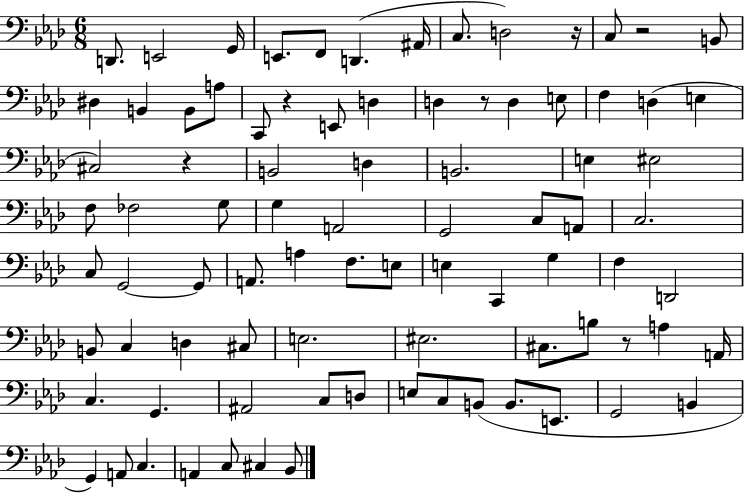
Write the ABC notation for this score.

X:1
T:
M:6/8
L:1/8
K:Ab clef=bass
=D,,3/2 =E,,4 G,,/2 | =E,,3/2 F,, (=D,,3 ^A,,/2 | C,3/2 =D,4) z/2 | C, z4 =B,, |
^D,2 =B,,2 =B,, =A, | C,, z2 =E,, =D,2 | =D,2 z =D,2 =E, | F,2 (=D,2 =E,2 |
^C,4) z2 | =B,,4 =D,2 | =B,,6 | =E,2 ^E,4 |
F, _F,4 G, | G,2 =A,,4 | G,,4 C, =A,, | C,6 |
C, G,,4- G,, | =A,,3/2 =A,2 F,3/2 =E, | =E,2 C,,2 G,2 | F,2 =D,,4 |
=B,, C,2 =D,2 ^C, | =E,6 | ^E,6 | ^C,3/2 =B, z =A,2 =A,,/2 |
C,3 G,,3 | ^A,,4 C, =D, | =E, C, (=B,, =B,,3/2 =E,,3/2 | G,,4 =B,,2 |
G,,2) =A,, C,3 | =A,,2 C, ^C,2 B,, |]